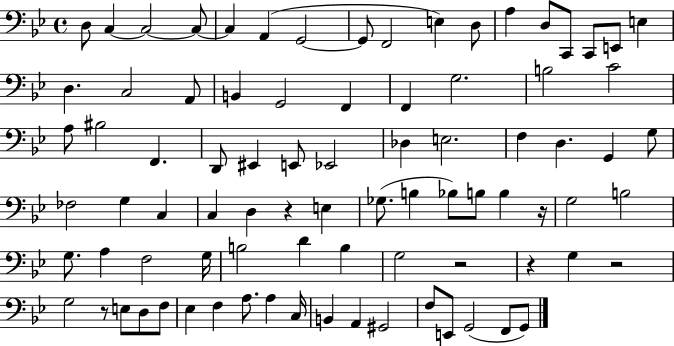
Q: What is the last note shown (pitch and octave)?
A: G2